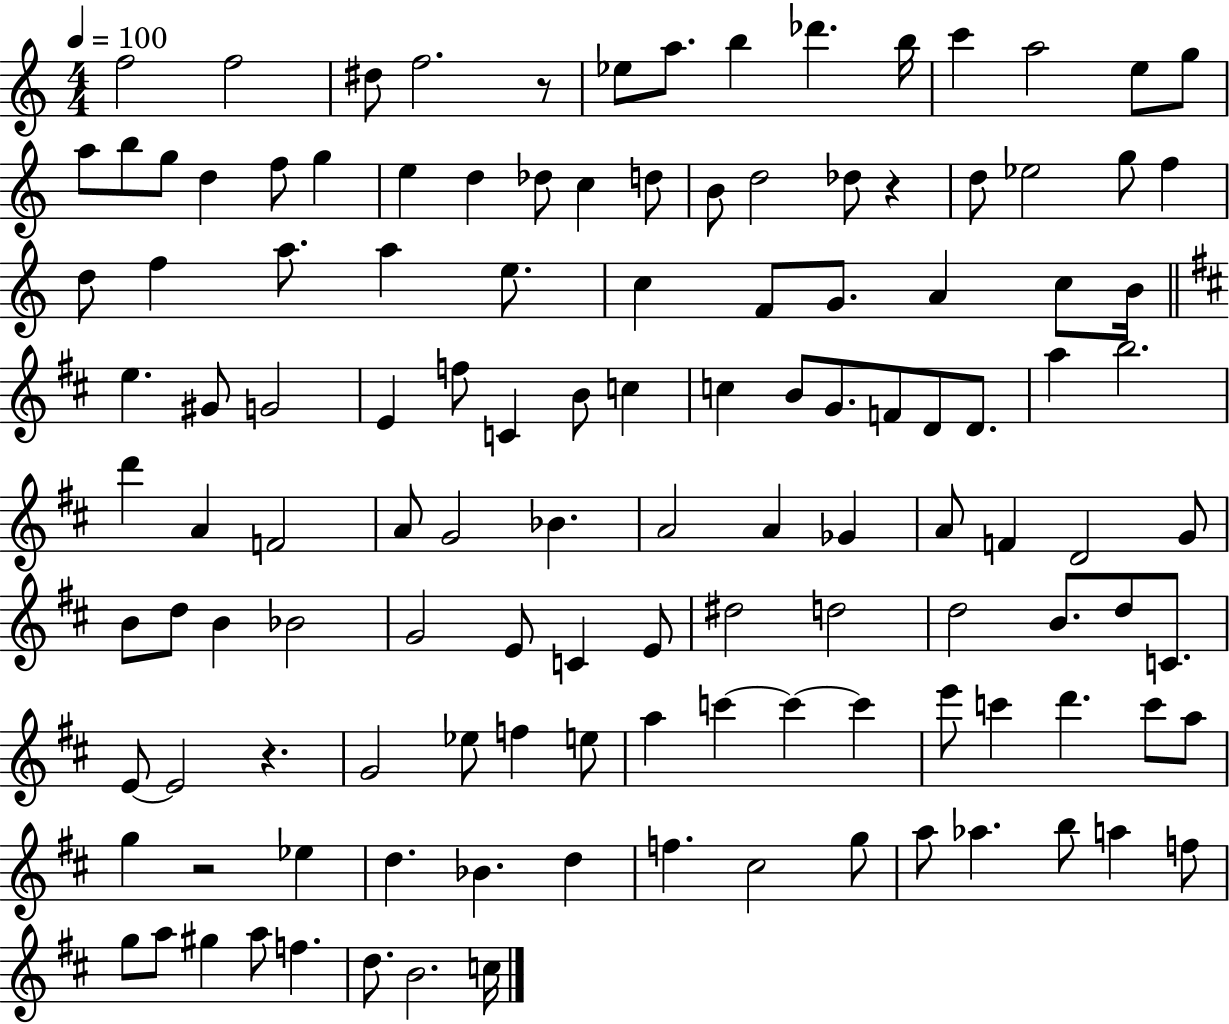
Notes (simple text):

F5/h F5/h D#5/e F5/h. R/e Eb5/e A5/e. B5/q Db6/q. B5/s C6/q A5/h E5/e G5/e A5/e B5/e G5/e D5/q F5/e G5/q E5/q D5/q Db5/e C5/q D5/e B4/e D5/h Db5/e R/q D5/e Eb5/h G5/e F5/q D5/e F5/q A5/e. A5/q E5/e. C5/q F4/e G4/e. A4/q C5/e B4/s E5/q. G#4/e G4/h E4/q F5/e C4/q B4/e C5/q C5/q B4/e G4/e. F4/e D4/e D4/e. A5/q B5/h. D6/q A4/q F4/h A4/e G4/h Bb4/q. A4/h A4/q Gb4/q A4/e F4/q D4/h G4/e B4/e D5/e B4/q Bb4/h G4/h E4/e C4/q E4/e D#5/h D5/h D5/h B4/e. D5/e C4/e. E4/e E4/h R/q. G4/h Eb5/e F5/q E5/e A5/q C6/q C6/q C6/q E6/e C6/q D6/q. C6/e A5/e G5/q R/h Eb5/q D5/q. Bb4/q. D5/q F5/q. C#5/h G5/e A5/e Ab5/q. B5/e A5/q F5/e G5/e A5/e G#5/q A5/e F5/q. D5/e. B4/h. C5/s